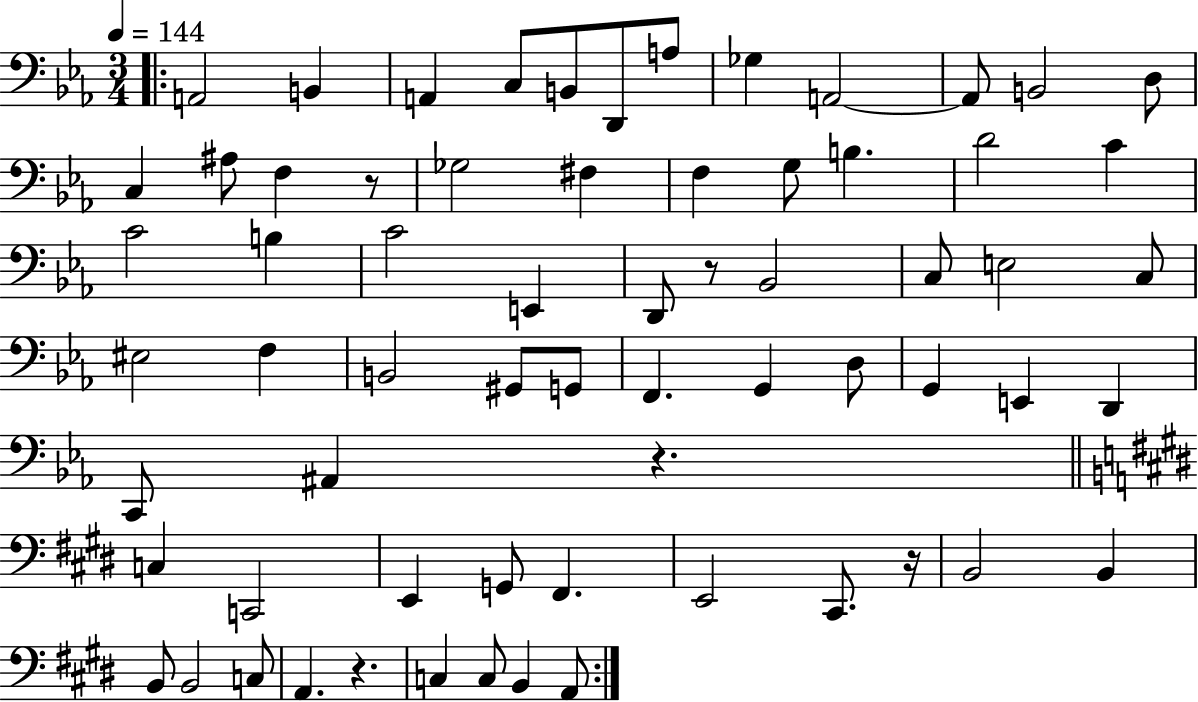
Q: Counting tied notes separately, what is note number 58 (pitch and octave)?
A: C3